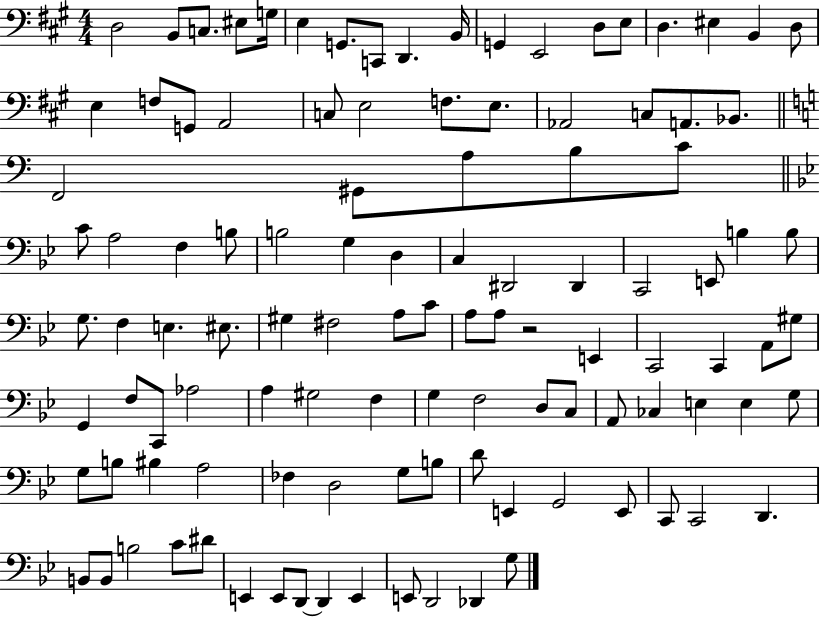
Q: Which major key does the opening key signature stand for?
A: A major